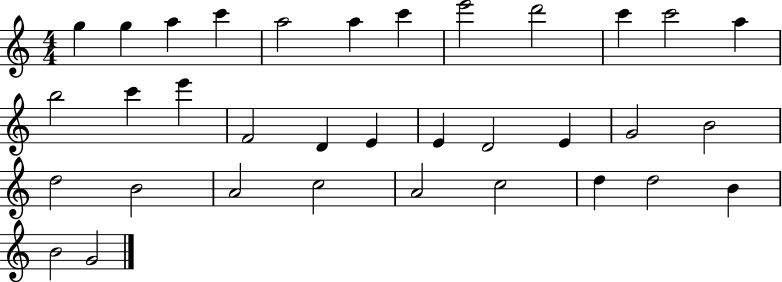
G5/q G5/q A5/q C6/q A5/h A5/q C6/q E6/h D6/h C6/q C6/h A5/q B5/h C6/q E6/q F4/h D4/q E4/q E4/q D4/h E4/q G4/h B4/h D5/h B4/h A4/h C5/h A4/h C5/h D5/q D5/h B4/q B4/h G4/h